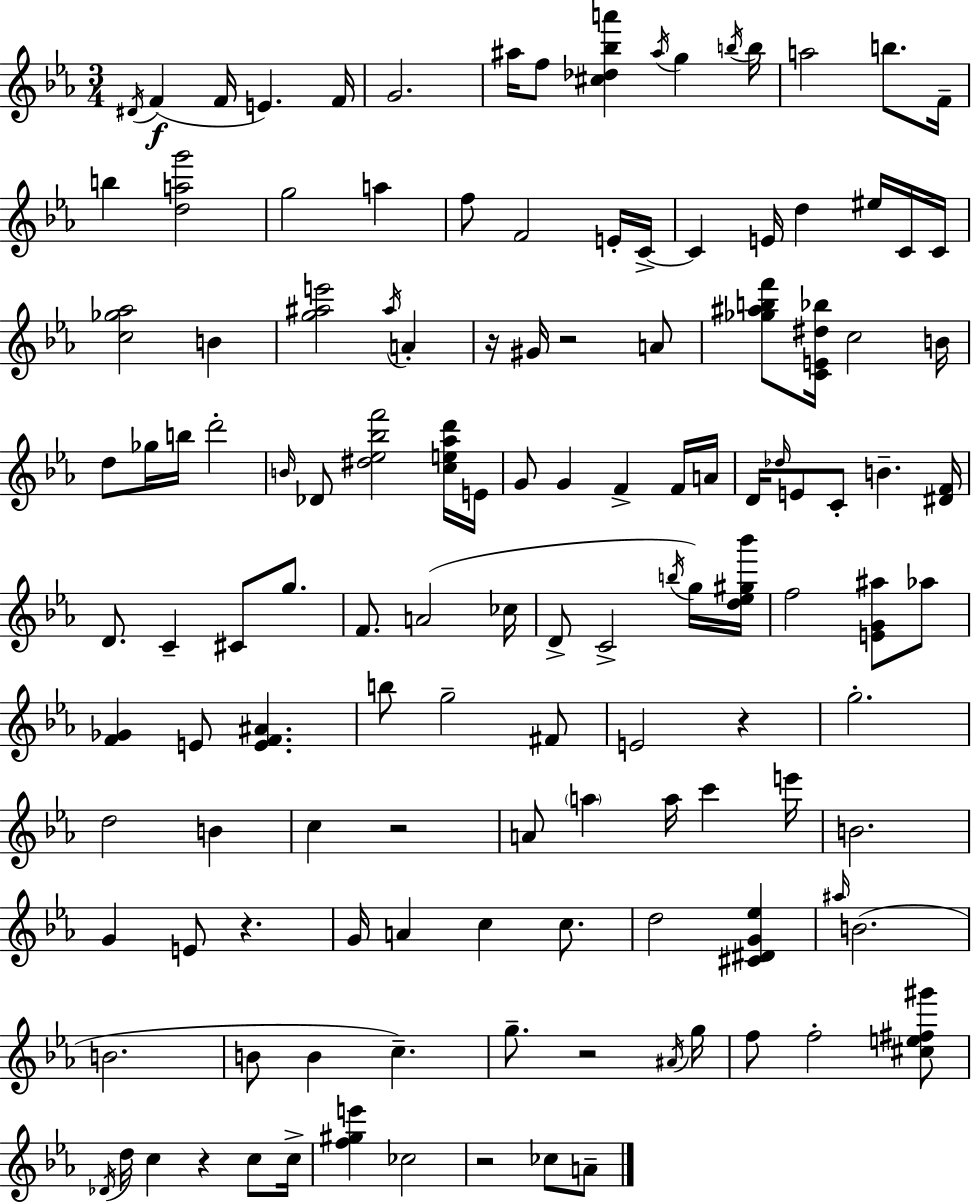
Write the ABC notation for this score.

X:1
T:
M:3/4
L:1/8
K:Cm
{/^D/2} (!f!F2 F/2 =E3) F/2 | G6 | ^a/2 f [^c_db=a']2 {/^a/2} g2 {/=b/2} =b/2 | =a4 =b3/2 !tenuto!F/2 |
=b2 [d=ag']4 | g4 =a2 | f F4 .=E/2 !accent!C/2- | C2 =E/2 d2 ^e/2 C/2 C/2 |
[c_ga]4 =B2 | [g^a=e']4 {/^a/2} .=A2 | z/2 ^G/2 z4 =A | [_g^a=bf'] [C=E^d_b]/2 c4 =B/2 |
d _g/2 =b/2 .d'4 | {=B/2} _D [^de_bf']4 [c=ea=d']/2 =E/2 | G G2 !accent!F2 F/2 =A/2 | D/2 {_d/2} =E .C !tenuto!=B3 [^DF]/2 |
D3/2 !tenuto!C2 ^C g3/2 | F3/2 (=A4 _c/2 | !accent!D !accent!C4 {/=b/2} g/2) [de^g_b']/2 | f4 [=EG^a] _a |
[F_G]2 =E [=EF^A]3 | =b !tenuto!g4 ^F | =E4 z2 | .g6 |
d4 =B2 | c2 z4 | =A =a2 =a/2 c'2 =e'/2 | =B6 |
G2 =E z3 | G/2 =A2 c2 c3/2 | d4 [^C^DGe]2 | {^a/2} (=B6 |
=B6 | =B =B2 !tenuto!c3) | !tenuto!g3/2 z4 {/^A/2} g/2 | f .f4 [^c=e^f^g'] |
{/_D/2} =d/2 c2 z2 c !accent!c/2 | [f^g=e']2 _c4 | z4 _c !tenuto!=A |]